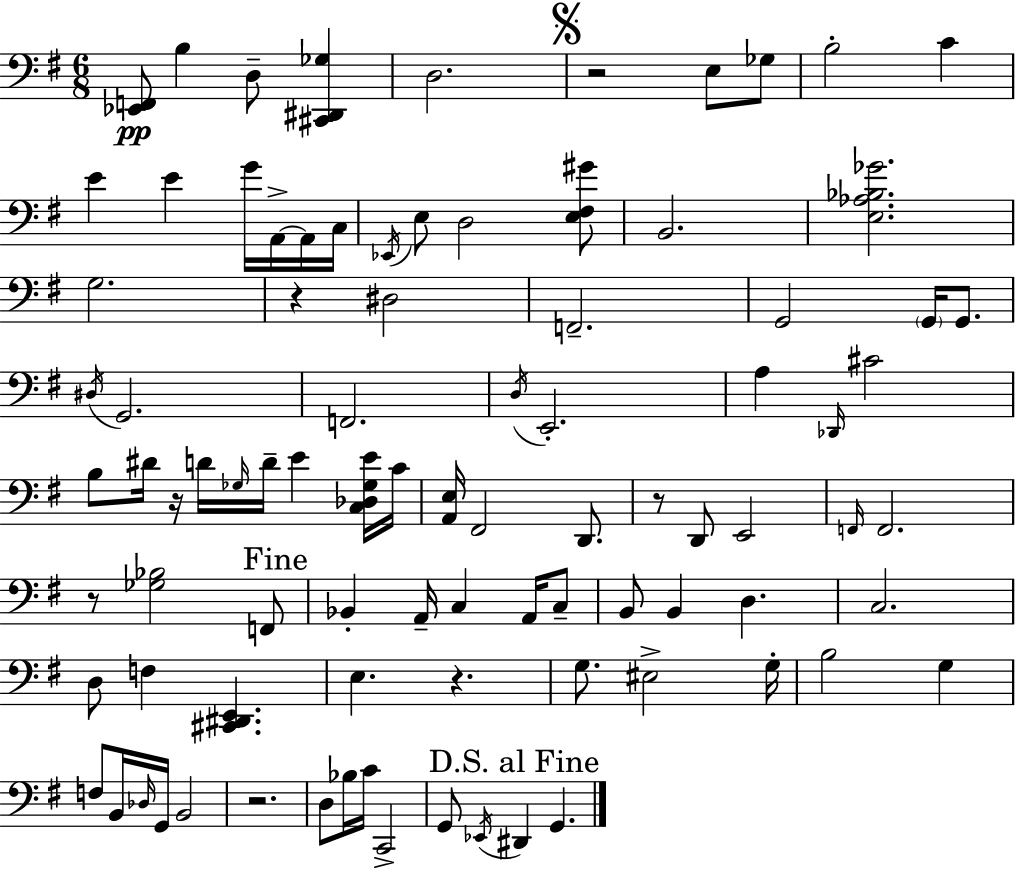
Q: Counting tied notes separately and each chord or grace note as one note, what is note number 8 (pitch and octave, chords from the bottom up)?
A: B3